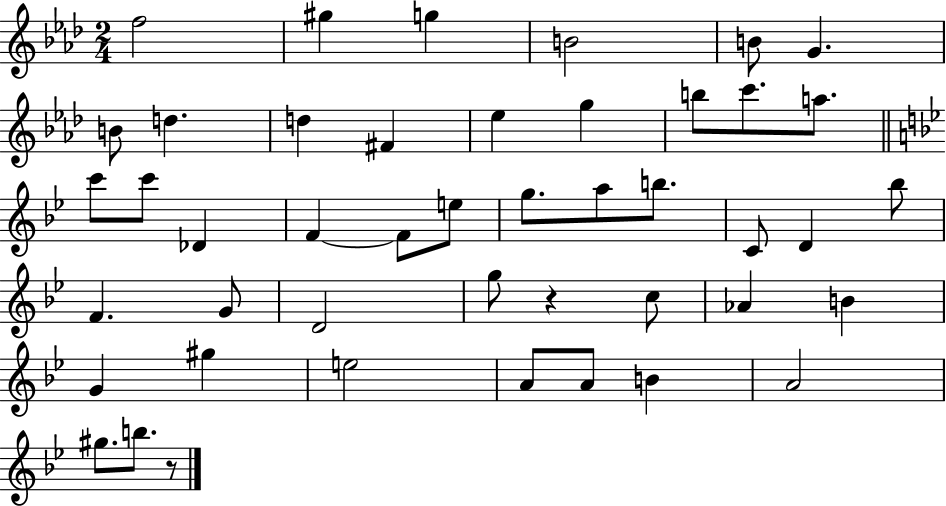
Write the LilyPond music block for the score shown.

{
  \clef treble
  \numericTimeSignature
  \time 2/4
  \key aes \major
  f''2 | gis''4 g''4 | b'2 | b'8 g'4. | \break b'8 d''4. | d''4 fis'4 | ees''4 g''4 | b''8 c'''8. a''8. | \break \bar "||" \break \key bes \major c'''8 c'''8 des'4 | f'4~ f'8 e''8 | g''8. a''8 b''8. | c'8 d'4 bes''8 | \break f'4. g'8 | d'2 | g''8 r4 c''8 | aes'4 b'4 | \break g'4 gis''4 | e''2 | a'8 a'8 b'4 | a'2 | \break gis''8. b''8. r8 | \bar "|."
}